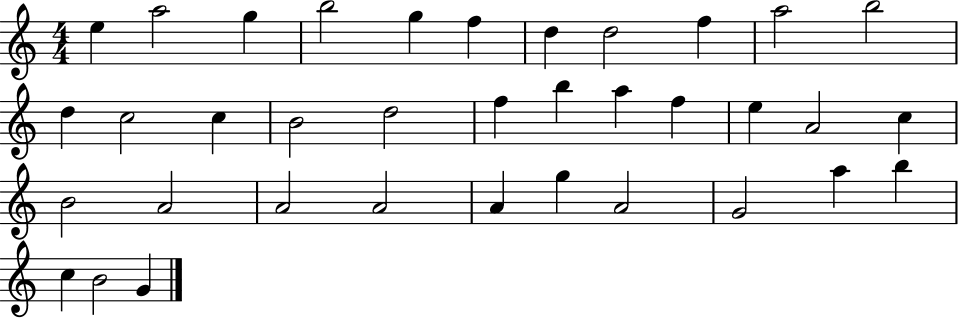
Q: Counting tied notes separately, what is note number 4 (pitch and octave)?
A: B5